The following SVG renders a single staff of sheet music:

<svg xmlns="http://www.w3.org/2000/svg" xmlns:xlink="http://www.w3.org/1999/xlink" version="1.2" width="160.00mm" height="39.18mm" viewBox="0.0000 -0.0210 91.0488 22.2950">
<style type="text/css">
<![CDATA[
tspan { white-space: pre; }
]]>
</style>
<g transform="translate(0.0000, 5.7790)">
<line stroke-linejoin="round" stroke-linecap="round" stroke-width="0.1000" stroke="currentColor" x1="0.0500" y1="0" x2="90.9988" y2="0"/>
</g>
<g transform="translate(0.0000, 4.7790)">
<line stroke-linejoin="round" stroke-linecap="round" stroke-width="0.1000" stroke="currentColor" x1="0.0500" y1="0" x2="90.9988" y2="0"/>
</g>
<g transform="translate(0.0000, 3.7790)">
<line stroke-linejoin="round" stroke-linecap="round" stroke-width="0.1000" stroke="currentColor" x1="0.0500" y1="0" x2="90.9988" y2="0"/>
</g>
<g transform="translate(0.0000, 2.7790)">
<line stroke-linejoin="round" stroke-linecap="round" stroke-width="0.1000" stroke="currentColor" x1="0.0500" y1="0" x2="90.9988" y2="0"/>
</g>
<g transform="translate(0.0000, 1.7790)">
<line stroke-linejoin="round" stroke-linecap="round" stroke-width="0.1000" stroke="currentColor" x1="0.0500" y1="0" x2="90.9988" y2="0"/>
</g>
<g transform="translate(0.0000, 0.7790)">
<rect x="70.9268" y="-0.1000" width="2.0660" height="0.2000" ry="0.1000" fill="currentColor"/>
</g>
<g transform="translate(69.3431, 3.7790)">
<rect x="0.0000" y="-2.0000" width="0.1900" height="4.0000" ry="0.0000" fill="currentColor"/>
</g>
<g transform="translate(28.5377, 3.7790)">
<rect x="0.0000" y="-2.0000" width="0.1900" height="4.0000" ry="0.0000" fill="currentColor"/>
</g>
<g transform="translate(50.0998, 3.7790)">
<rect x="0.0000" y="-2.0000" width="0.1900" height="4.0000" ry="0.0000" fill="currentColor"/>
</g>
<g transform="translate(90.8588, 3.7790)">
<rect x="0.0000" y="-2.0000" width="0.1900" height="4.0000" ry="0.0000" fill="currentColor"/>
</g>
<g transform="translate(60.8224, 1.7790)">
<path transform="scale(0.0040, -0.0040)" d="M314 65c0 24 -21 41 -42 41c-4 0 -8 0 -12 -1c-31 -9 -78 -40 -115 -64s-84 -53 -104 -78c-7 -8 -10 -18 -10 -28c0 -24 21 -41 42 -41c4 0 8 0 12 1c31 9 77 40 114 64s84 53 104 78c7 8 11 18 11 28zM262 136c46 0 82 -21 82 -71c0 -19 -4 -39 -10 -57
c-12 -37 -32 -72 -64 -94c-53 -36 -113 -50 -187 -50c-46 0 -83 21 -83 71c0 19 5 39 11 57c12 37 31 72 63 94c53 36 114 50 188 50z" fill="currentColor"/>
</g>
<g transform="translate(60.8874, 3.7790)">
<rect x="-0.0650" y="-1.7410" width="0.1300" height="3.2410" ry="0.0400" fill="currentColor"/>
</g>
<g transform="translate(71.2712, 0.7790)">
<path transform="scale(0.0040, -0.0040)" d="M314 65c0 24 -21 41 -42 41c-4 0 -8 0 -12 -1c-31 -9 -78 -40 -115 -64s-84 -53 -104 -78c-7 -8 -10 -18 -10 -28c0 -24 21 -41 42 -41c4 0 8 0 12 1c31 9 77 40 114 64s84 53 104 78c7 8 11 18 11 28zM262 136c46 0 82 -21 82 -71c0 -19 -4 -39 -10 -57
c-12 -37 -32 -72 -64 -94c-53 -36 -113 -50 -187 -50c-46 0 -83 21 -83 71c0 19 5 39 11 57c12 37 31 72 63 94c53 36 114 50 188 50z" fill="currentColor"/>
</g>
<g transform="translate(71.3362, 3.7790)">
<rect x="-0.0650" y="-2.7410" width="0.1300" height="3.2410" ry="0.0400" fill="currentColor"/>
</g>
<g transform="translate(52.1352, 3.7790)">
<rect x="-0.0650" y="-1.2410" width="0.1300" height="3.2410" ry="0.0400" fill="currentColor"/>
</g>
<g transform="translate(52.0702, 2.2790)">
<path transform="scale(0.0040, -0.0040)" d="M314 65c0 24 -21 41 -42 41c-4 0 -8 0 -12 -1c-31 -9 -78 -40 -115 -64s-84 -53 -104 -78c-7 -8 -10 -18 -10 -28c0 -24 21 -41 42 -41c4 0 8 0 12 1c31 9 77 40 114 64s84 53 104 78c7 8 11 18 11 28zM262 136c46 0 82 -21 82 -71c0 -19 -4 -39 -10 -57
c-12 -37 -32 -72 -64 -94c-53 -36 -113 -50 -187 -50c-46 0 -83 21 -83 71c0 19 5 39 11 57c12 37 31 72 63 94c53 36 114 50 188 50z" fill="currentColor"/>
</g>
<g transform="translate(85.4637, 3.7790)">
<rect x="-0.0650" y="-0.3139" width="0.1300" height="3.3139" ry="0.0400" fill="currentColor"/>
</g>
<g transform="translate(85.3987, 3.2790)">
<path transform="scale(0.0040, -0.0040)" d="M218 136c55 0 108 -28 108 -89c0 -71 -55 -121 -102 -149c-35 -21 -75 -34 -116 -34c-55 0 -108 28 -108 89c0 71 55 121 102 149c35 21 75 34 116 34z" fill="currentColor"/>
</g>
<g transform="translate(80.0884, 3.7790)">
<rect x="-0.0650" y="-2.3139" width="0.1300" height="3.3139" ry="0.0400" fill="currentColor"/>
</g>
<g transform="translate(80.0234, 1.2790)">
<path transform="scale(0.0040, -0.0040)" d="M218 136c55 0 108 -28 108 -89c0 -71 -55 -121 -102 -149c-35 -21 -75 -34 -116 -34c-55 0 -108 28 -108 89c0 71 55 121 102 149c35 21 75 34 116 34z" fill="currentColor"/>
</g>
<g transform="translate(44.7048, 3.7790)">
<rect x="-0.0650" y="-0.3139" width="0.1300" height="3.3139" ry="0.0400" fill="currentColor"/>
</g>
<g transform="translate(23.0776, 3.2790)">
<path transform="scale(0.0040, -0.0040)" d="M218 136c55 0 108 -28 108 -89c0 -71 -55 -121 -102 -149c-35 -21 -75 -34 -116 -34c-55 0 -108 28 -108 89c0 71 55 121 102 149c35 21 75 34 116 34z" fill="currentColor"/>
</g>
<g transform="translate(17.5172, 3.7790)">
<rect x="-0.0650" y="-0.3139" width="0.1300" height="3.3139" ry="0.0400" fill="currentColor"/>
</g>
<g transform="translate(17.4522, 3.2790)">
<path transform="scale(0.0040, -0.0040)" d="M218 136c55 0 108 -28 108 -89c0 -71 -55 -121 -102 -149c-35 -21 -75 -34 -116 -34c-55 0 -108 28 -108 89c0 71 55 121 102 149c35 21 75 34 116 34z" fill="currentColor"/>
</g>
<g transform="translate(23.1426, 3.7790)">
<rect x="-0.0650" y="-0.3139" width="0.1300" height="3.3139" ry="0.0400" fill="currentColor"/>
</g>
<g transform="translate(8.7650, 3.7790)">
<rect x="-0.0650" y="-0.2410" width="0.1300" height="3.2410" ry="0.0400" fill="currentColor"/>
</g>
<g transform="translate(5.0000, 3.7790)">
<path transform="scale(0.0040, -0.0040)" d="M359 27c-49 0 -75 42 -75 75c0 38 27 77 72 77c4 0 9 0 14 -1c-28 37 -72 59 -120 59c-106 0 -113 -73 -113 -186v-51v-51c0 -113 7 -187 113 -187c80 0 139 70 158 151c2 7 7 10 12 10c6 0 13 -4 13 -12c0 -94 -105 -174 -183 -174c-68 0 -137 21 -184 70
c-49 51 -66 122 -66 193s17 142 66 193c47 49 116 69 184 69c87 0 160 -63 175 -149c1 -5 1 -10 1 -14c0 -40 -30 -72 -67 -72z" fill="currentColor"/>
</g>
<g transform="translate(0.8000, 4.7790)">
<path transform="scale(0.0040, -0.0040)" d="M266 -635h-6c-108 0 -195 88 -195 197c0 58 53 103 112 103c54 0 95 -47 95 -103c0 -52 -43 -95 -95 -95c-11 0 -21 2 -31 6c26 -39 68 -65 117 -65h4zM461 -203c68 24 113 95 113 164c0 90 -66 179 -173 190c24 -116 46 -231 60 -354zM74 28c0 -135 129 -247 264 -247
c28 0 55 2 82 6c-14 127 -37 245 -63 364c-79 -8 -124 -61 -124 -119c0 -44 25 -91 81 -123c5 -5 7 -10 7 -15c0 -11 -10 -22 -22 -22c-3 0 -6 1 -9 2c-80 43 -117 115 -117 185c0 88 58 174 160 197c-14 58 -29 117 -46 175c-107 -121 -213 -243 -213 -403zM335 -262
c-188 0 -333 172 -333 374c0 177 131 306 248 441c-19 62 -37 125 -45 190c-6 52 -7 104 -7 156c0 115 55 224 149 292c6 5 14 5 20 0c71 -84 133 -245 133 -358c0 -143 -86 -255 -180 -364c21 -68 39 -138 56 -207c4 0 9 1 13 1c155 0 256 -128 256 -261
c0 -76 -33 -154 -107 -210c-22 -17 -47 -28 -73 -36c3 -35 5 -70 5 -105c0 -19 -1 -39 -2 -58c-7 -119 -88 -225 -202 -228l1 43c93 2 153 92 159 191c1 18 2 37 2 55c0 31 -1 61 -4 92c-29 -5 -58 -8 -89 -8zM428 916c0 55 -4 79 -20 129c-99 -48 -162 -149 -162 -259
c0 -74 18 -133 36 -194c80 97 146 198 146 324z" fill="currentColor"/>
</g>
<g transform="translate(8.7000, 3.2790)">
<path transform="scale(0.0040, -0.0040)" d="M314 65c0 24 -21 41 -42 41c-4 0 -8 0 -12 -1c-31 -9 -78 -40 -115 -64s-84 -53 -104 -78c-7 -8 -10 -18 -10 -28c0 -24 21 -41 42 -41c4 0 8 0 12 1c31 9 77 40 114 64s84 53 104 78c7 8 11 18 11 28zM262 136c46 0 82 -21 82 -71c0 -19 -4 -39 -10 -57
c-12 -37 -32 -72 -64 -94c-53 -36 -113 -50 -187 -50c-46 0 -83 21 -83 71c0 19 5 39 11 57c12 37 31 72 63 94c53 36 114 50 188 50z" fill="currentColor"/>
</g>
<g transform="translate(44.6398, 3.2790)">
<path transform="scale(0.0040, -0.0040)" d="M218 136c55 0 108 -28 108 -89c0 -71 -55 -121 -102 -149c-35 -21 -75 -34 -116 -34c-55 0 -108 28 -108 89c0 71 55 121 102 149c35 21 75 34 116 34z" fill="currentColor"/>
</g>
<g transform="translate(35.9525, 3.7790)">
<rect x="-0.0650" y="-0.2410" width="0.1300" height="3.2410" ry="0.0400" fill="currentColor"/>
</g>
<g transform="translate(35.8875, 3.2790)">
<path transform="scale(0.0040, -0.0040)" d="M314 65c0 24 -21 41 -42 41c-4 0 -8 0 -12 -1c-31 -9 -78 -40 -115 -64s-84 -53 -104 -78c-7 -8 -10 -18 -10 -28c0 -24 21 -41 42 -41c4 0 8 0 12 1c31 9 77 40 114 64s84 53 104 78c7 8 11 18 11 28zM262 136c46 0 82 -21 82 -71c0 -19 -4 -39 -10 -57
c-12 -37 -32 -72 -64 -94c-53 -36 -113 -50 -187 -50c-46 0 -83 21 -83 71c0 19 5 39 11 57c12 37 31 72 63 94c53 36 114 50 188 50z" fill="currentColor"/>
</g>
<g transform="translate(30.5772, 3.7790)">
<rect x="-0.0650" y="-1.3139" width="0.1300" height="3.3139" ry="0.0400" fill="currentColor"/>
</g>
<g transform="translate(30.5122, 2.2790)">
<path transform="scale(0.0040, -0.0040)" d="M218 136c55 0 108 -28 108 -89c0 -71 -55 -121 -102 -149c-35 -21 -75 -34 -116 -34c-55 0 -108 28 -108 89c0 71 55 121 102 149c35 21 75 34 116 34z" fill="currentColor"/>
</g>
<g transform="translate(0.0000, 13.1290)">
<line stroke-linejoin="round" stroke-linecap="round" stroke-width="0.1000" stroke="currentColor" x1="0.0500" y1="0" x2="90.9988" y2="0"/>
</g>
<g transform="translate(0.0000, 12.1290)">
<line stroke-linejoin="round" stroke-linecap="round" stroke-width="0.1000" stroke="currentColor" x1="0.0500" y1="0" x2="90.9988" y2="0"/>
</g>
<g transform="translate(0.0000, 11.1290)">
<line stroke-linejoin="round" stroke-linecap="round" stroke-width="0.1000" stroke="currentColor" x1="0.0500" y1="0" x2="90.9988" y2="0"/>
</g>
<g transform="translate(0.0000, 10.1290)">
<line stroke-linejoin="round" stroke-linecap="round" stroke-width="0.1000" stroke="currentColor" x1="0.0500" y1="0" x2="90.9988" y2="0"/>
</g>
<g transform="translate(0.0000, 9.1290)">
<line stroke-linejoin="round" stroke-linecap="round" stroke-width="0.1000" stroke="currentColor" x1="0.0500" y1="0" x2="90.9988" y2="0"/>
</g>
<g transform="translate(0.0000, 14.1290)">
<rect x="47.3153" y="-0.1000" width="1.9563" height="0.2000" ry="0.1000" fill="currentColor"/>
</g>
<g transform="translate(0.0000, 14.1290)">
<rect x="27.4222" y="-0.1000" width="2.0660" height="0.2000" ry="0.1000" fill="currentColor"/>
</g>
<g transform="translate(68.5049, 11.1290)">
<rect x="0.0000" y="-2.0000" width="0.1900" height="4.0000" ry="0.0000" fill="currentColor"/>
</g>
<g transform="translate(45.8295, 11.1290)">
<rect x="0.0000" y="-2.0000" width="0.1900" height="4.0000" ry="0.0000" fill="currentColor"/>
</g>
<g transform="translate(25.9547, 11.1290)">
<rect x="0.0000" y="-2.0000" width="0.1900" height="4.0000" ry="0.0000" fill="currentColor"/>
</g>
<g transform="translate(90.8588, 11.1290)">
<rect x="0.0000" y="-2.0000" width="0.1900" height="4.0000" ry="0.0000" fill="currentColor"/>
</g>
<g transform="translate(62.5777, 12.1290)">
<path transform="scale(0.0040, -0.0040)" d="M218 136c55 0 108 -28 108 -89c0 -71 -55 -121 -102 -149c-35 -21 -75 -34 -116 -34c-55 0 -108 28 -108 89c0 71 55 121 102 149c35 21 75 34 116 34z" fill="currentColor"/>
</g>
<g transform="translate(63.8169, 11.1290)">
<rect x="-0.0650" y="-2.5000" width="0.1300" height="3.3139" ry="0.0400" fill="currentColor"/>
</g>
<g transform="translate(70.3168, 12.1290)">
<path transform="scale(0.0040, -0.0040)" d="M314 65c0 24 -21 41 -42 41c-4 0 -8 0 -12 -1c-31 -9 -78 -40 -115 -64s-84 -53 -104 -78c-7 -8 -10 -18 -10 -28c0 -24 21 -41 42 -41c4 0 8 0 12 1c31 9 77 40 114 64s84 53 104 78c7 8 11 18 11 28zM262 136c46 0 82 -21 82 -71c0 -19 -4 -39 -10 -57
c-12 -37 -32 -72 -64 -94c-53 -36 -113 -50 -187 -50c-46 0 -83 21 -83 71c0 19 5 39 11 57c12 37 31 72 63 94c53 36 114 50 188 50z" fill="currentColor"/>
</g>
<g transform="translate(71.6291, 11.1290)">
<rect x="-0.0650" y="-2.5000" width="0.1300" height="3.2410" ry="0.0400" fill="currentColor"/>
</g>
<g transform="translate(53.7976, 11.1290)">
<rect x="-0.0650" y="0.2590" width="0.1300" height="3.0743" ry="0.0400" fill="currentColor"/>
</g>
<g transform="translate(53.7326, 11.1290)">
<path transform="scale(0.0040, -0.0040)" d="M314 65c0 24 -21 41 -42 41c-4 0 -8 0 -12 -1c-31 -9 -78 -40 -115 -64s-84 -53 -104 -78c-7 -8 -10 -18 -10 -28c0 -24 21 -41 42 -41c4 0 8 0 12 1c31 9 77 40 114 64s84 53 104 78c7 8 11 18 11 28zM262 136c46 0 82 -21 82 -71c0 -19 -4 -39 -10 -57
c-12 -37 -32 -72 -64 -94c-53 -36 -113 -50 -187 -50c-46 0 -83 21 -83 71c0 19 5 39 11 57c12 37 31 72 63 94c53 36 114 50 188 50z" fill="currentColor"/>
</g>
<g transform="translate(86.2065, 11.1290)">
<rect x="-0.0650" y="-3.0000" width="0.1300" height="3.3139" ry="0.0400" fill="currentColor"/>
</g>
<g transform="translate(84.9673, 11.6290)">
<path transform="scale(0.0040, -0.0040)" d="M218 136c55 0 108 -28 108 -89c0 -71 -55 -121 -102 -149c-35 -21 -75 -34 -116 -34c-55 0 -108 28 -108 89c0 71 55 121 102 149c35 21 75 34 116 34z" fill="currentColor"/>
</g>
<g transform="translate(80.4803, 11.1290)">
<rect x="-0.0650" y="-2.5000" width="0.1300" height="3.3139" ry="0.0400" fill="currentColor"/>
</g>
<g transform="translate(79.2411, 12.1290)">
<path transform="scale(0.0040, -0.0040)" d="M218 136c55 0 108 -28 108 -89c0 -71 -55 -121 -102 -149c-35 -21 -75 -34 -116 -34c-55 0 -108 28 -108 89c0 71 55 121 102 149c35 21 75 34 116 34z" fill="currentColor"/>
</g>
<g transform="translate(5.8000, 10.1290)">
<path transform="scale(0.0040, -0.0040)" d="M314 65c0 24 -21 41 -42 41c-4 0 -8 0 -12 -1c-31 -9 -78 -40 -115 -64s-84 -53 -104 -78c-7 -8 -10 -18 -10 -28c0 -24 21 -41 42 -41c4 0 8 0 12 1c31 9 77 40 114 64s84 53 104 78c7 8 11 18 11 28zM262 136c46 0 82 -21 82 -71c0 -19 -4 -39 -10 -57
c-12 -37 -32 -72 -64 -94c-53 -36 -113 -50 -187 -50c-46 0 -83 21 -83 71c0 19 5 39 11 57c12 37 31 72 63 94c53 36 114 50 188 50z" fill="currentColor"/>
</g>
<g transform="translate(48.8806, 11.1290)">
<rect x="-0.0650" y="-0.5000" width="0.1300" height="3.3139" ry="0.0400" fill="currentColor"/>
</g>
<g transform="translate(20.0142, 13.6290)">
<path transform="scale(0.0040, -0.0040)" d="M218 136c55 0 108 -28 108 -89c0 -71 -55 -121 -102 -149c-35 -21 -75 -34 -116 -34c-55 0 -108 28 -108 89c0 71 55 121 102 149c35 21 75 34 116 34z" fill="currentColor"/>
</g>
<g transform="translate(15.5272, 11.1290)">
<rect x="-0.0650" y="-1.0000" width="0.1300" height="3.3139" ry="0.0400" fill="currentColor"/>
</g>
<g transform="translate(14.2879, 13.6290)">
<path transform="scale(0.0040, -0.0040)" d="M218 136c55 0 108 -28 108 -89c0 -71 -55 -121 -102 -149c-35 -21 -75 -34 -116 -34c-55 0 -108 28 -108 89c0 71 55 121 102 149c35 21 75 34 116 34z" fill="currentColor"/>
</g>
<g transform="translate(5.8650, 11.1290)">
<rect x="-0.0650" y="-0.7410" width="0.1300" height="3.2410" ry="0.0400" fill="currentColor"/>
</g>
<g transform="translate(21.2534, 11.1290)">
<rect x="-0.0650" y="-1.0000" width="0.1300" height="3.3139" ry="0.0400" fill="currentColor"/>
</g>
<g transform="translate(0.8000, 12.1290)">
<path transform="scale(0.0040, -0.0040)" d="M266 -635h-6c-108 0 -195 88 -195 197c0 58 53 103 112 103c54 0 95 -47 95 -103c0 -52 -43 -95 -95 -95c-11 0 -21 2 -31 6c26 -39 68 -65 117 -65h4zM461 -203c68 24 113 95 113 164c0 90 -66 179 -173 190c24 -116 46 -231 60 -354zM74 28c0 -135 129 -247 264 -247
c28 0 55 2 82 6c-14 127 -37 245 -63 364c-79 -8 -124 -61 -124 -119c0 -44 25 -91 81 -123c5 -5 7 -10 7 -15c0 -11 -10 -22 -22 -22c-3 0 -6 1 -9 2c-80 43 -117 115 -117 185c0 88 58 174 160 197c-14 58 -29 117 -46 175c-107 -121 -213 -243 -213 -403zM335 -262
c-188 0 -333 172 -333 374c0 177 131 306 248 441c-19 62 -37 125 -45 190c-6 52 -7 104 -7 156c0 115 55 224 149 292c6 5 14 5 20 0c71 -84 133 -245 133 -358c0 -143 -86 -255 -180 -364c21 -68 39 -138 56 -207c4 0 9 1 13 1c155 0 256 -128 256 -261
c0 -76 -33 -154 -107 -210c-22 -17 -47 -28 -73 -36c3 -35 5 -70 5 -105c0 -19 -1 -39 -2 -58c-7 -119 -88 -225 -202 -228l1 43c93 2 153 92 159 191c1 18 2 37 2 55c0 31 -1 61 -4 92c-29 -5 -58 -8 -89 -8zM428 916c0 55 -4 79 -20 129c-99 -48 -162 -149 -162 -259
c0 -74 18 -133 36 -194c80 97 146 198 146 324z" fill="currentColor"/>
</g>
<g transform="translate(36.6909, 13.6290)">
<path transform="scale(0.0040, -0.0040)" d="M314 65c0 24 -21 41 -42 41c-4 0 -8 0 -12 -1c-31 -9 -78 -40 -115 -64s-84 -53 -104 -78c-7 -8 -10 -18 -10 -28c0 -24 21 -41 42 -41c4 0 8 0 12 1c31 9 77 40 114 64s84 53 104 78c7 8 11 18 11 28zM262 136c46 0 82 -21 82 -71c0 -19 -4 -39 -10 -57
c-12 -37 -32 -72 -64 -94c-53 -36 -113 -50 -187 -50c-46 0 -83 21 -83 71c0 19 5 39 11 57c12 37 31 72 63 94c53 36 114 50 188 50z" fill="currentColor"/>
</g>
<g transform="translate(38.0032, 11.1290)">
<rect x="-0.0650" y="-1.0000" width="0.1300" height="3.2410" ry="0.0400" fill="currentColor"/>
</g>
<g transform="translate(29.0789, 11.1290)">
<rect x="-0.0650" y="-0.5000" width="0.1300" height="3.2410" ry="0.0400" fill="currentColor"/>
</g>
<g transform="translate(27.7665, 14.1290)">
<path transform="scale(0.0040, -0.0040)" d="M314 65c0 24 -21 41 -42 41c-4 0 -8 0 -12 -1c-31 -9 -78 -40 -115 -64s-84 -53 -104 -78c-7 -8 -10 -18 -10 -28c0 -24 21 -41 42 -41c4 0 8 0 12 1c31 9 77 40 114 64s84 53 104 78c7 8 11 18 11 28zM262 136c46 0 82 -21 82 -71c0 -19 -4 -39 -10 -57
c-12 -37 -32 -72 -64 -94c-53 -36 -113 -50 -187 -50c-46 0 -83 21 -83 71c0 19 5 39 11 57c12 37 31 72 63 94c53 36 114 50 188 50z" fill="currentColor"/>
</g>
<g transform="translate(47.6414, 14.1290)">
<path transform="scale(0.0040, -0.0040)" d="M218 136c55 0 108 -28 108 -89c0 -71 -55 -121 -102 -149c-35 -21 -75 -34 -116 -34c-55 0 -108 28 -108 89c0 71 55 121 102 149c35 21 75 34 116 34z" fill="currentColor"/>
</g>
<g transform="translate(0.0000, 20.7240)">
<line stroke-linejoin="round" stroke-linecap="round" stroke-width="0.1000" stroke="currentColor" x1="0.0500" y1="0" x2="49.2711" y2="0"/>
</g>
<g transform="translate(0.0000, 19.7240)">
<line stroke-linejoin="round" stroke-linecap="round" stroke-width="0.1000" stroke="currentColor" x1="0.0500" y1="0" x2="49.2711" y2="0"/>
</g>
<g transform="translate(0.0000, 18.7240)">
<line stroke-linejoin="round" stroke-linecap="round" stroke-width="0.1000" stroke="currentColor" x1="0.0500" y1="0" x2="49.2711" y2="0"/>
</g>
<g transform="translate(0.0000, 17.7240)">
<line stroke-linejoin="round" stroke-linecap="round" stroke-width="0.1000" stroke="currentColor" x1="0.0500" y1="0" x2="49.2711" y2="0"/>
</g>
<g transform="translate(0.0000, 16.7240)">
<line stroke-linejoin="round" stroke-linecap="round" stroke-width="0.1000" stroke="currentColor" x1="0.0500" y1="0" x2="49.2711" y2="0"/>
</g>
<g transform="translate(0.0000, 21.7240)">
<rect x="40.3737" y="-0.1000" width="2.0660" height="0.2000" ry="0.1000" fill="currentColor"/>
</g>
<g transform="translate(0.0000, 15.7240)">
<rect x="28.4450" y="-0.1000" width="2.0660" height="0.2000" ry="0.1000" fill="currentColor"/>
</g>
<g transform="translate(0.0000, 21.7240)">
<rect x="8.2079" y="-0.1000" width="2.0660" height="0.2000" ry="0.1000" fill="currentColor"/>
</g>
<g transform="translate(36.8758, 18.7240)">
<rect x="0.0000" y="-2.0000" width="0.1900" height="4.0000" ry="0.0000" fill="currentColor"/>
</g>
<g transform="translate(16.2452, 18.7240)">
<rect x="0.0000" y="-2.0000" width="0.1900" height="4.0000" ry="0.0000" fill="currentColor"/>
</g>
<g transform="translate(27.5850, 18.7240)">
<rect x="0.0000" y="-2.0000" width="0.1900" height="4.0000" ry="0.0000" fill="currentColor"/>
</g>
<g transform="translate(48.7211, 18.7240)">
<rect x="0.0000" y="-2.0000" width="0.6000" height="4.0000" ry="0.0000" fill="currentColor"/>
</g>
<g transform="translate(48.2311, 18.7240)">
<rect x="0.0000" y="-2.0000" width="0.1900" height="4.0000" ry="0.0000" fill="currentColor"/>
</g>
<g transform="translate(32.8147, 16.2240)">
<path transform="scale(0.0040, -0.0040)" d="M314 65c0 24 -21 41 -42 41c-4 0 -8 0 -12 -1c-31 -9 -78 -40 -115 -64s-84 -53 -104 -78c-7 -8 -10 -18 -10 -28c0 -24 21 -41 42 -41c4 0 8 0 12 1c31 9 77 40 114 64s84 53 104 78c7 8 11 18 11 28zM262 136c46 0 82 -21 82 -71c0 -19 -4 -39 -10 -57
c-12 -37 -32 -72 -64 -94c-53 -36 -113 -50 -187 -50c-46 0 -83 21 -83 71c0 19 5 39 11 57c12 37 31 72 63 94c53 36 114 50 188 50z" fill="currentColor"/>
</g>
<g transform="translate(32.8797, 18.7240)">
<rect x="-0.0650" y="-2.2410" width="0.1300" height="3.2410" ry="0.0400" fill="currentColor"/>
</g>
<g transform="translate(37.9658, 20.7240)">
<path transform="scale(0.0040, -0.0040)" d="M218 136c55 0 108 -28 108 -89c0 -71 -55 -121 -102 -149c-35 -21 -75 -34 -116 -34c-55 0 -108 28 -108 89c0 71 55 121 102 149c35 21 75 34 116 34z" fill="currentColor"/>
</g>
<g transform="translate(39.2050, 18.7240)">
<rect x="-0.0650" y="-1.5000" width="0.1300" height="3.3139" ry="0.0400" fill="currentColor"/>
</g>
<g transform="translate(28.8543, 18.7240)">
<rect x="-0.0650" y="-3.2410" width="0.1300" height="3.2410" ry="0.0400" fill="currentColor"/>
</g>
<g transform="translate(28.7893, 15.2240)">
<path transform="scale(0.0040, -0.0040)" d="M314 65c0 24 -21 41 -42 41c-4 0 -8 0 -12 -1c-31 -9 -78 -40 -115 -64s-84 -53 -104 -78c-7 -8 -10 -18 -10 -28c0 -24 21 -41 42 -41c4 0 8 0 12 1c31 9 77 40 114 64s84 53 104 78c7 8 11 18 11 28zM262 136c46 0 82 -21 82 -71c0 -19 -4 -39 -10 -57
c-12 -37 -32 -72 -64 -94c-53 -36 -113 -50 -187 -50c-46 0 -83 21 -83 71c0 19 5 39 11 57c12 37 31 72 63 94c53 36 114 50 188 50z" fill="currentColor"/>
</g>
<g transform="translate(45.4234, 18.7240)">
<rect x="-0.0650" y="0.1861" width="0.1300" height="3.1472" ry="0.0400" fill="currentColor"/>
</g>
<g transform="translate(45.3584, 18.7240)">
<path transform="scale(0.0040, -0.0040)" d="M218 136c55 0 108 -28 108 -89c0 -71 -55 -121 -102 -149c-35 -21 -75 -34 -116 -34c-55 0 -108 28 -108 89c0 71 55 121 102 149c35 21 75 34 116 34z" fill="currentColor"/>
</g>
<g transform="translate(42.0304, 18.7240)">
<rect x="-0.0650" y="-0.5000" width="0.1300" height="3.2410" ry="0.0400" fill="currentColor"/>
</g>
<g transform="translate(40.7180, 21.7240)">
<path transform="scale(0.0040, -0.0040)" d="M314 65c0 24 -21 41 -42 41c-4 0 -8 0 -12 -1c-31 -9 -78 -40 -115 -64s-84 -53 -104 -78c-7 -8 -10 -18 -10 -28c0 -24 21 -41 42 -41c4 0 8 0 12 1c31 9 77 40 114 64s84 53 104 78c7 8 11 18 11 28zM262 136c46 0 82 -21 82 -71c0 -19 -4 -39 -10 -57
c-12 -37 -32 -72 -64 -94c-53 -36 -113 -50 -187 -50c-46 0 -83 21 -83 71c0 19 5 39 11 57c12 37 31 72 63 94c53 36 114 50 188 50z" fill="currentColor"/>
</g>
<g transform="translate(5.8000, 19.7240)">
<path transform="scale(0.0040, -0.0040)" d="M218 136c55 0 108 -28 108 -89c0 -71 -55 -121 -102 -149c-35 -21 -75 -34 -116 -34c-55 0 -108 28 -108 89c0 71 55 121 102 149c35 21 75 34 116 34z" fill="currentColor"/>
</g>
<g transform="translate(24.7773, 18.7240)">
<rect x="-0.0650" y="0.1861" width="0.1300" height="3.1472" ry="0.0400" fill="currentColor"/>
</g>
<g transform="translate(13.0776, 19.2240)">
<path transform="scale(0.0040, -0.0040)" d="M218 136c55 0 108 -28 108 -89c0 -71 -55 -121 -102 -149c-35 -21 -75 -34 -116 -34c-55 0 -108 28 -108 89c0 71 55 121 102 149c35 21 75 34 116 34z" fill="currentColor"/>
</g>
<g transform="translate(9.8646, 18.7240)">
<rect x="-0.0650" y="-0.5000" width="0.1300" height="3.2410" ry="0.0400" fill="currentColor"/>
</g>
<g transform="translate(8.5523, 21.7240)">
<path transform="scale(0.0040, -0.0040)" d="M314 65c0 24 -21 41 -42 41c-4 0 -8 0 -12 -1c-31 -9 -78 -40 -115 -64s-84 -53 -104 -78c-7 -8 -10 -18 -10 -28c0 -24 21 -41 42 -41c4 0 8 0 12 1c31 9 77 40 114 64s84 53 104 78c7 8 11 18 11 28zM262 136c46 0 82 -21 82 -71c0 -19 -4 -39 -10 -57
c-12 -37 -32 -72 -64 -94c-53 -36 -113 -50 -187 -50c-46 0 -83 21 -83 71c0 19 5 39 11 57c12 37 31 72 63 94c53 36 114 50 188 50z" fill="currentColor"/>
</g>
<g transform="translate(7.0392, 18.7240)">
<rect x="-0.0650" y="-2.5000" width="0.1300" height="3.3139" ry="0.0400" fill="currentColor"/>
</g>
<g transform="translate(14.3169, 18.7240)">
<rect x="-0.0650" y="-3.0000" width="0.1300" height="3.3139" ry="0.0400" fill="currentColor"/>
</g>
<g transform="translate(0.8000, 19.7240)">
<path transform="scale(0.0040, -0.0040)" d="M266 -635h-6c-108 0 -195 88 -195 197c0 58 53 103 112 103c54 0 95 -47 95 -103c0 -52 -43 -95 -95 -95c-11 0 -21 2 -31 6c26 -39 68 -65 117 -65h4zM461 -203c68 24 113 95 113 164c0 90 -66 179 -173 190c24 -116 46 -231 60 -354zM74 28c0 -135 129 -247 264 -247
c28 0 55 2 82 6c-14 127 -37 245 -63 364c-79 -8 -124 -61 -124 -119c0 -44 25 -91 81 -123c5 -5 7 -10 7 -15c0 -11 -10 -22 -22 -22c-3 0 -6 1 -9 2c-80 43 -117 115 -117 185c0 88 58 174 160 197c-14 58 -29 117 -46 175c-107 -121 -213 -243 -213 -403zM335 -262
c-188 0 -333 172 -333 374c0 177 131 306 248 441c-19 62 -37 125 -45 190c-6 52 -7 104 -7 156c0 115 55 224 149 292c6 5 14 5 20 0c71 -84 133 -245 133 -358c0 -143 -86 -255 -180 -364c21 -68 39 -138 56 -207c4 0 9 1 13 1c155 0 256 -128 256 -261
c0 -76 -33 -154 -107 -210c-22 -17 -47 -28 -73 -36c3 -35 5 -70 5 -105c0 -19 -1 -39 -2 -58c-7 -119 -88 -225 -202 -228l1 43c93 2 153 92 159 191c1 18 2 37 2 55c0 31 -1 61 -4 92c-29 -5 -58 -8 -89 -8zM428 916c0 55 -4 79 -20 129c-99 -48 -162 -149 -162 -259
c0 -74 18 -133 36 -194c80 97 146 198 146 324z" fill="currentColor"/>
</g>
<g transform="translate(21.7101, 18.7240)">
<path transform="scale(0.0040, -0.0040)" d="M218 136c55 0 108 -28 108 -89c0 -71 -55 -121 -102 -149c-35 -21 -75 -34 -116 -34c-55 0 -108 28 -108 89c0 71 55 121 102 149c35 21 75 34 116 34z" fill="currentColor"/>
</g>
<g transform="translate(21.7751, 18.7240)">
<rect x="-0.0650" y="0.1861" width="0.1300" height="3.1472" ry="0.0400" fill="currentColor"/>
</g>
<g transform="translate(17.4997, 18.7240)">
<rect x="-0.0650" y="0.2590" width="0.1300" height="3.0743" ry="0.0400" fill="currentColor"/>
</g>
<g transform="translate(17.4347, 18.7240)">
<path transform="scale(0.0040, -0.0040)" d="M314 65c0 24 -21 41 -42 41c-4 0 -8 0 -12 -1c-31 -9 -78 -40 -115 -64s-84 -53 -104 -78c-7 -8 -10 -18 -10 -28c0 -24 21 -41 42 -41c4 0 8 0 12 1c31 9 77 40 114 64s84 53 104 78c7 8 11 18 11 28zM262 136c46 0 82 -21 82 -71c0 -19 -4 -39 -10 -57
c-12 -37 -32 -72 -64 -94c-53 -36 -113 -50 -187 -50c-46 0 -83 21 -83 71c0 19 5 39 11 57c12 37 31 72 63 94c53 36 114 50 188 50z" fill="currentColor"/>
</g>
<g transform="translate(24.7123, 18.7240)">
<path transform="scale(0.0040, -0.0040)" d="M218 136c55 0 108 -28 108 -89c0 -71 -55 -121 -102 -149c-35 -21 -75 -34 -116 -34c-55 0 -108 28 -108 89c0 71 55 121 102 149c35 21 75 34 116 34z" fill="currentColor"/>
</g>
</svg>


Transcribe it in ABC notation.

X:1
T:
M:C
L:1/8
K:C
c4 c2 c2 | e2 c4 c2 | e4 f4 | a4 g2 c2 |
d4 D2 D2 | C4 D4 | C2 B4 G2 | G4 G2 A2 |
G2 C4 A2 | B4 B2 B2 | b4 g4 | E2 C4 B2 |]